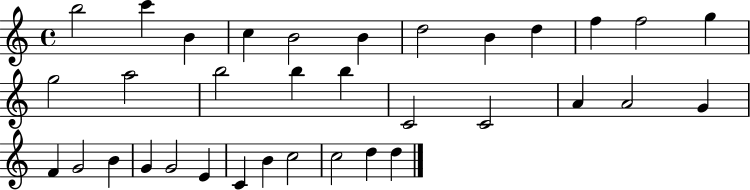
{
  \clef treble
  \time 4/4
  \defaultTimeSignature
  \key c \major
  b''2 c'''4 b'4 | c''4 b'2 b'4 | d''2 b'4 d''4 | f''4 f''2 g''4 | \break g''2 a''2 | b''2 b''4 b''4 | c'2 c'2 | a'4 a'2 g'4 | \break f'4 g'2 b'4 | g'4 g'2 e'4 | c'4 b'4 c''2 | c''2 d''4 d''4 | \break \bar "|."
}